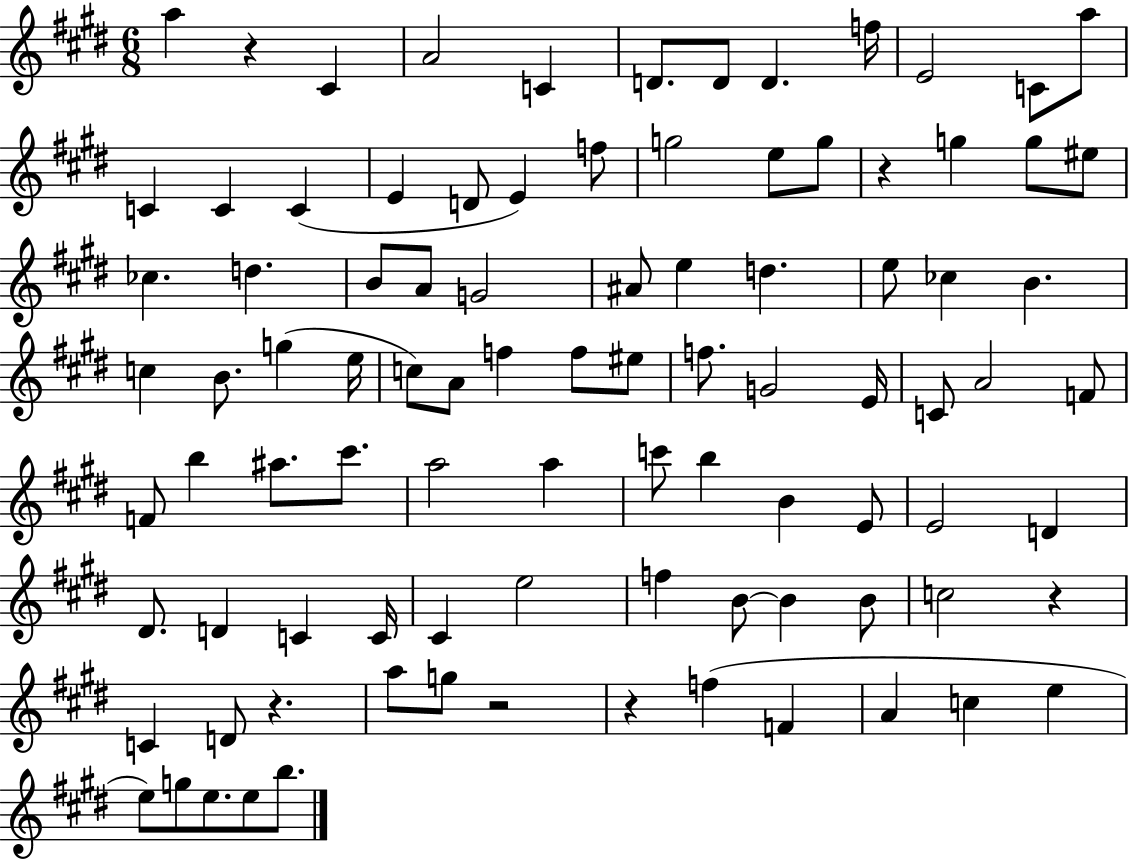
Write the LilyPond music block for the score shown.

{
  \clef treble
  \numericTimeSignature
  \time 6/8
  \key e \major
  a''4 r4 cis'4 | a'2 c'4 | d'8. d'8 d'4. f''16 | e'2 c'8 a''8 | \break c'4 c'4 c'4( | e'4 d'8 e'4) f''8 | g''2 e''8 g''8 | r4 g''4 g''8 eis''8 | \break ces''4. d''4. | b'8 a'8 g'2 | ais'8 e''4 d''4. | e''8 ces''4 b'4. | \break c''4 b'8. g''4( e''16 | c''8) a'8 f''4 f''8 eis''8 | f''8. g'2 e'16 | c'8 a'2 f'8 | \break f'8 b''4 ais''8. cis'''8. | a''2 a''4 | c'''8 b''4 b'4 e'8 | e'2 d'4 | \break dis'8. d'4 c'4 c'16 | cis'4 e''2 | f''4 b'8~ b'4 b'8 | c''2 r4 | \break c'4 d'8 r4. | a''8 g''8 r2 | r4 f''4( f'4 | a'4 c''4 e''4 | \break e''8) g''8 e''8. e''8 b''8. | \bar "|."
}